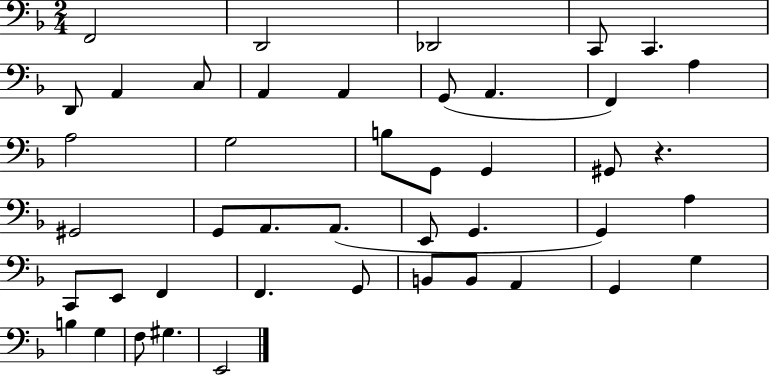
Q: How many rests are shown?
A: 1